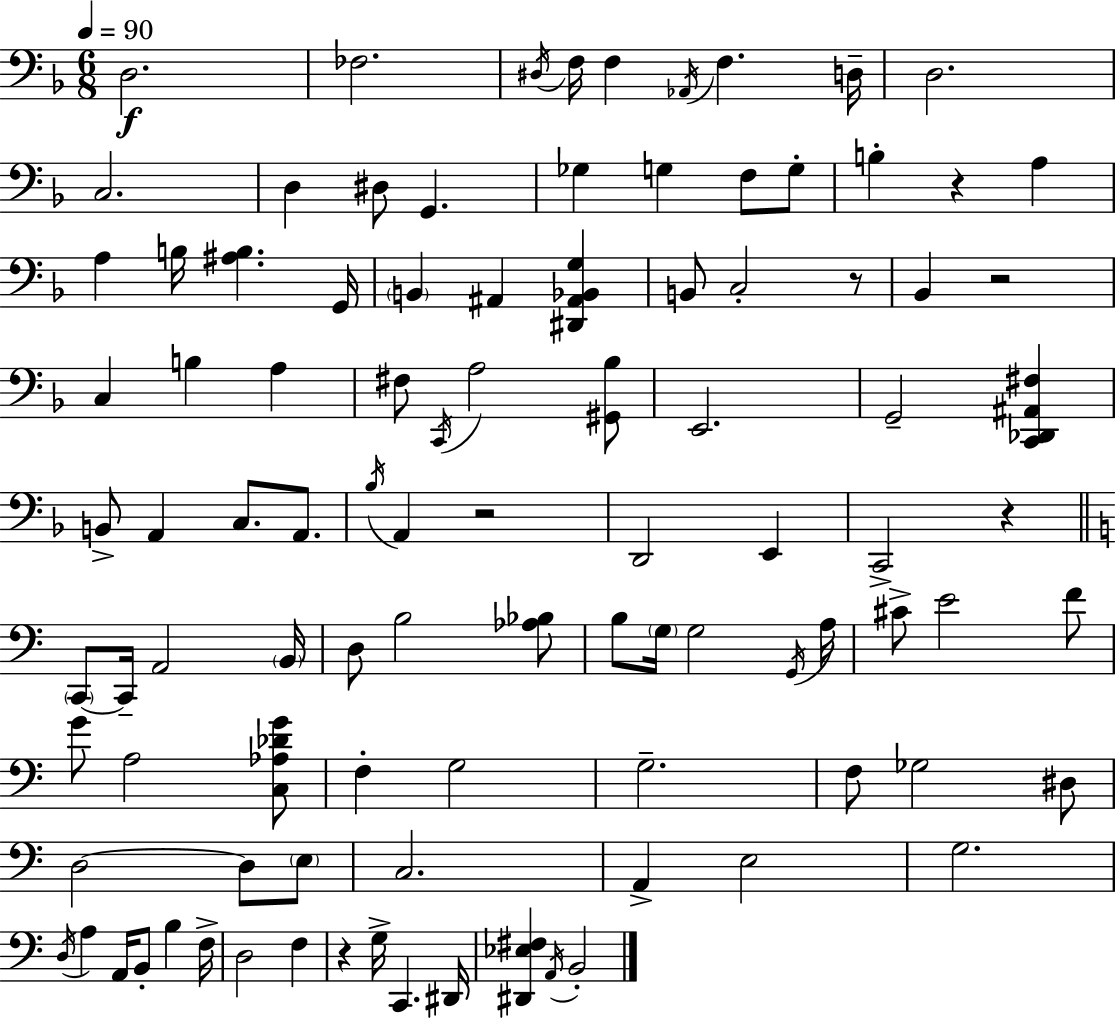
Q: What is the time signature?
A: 6/8